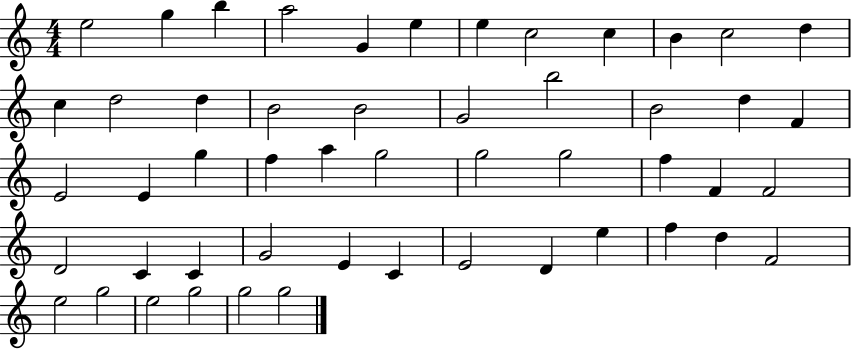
{
  \clef treble
  \numericTimeSignature
  \time 4/4
  \key c \major
  e''2 g''4 b''4 | a''2 g'4 e''4 | e''4 c''2 c''4 | b'4 c''2 d''4 | \break c''4 d''2 d''4 | b'2 b'2 | g'2 b''2 | b'2 d''4 f'4 | \break e'2 e'4 g''4 | f''4 a''4 g''2 | g''2 g''2 | f''4 f'4 f'2 | \break d'2 c'4 c'4 | g'2 e'4 c'4 | e'2 d'4 e''4 | f''4 d''4 f'2 | \break e''2 g''2 | e''2 g''2 | g''2 g''2 | \bar "|."
}